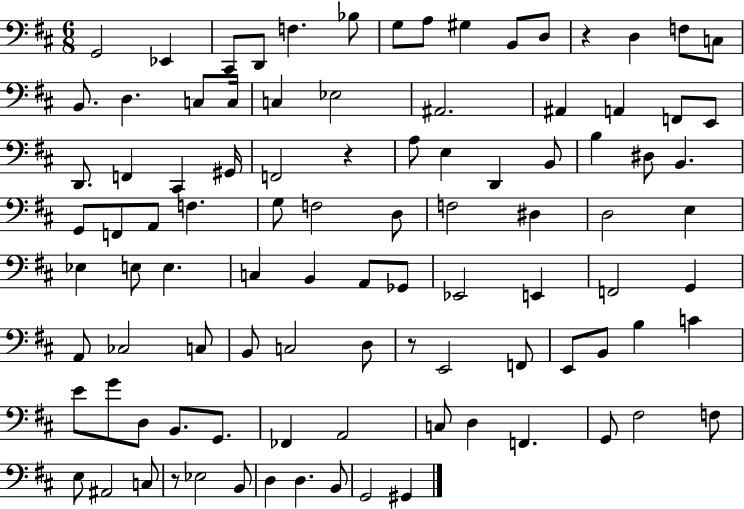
G2/h Eb2/q C#2/e D2/e F3/q. Bb3/e G3/e A3/e G#3/q B2/e D3/e R/q D3/q F3/e C3/e B2/e. D3/q. C3/e C3/s C3/q Eb3/h A#2/h. A#2/q A2/q F2/e E2/e D2/e. F2/q C#2/q G#2/s F2/h R/q A3/e E3/q D2/q B2/e B3/q D#3/e B2/q. G2/e F2/e A2/e F3/q. G3/e F3/h D3/e F3/h D#3/q D3/h E3/q Eb3/q E3/e E3/q. C3/q B2/q A2/e Gb2/e Eb2/h E2/q F2/h G2/q A2/e Cb3/h C3/e B2/e C3/h D3/e R/e E2/h F2/e E2/e B2/e B3/q C4/q E4/e G4/e D3/e B2/e. G2/e. Fb2/q A2/h C3/e D3/q F2/q. G2/e F#3/h F3/e E3/e A#2/h C3/e R/e Eb3/h B2/e D3/q D3/q. B2/e G2/h G#2/q